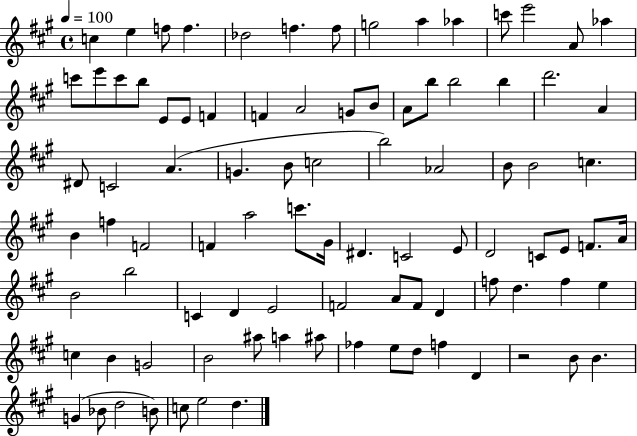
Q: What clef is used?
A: treble